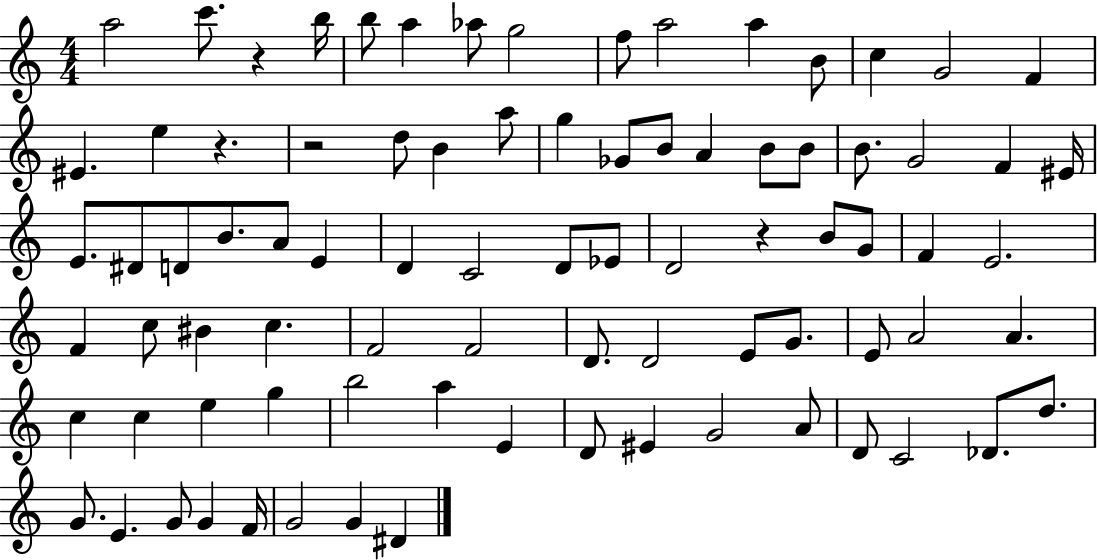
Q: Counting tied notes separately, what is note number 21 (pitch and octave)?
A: Gb4